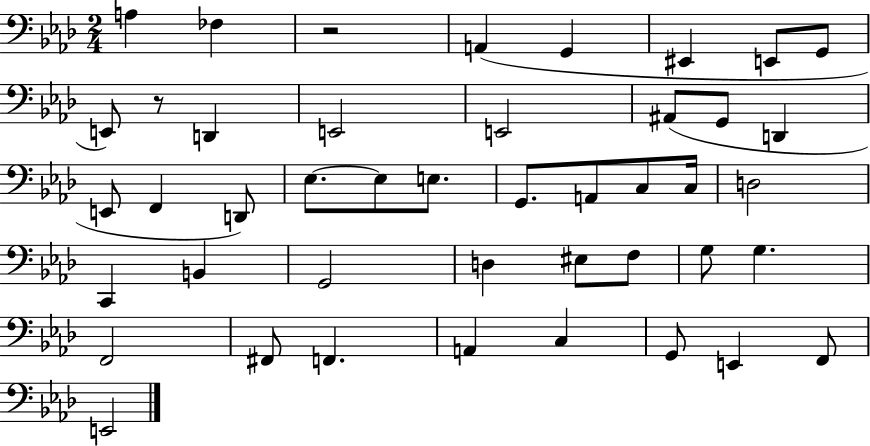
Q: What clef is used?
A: bass